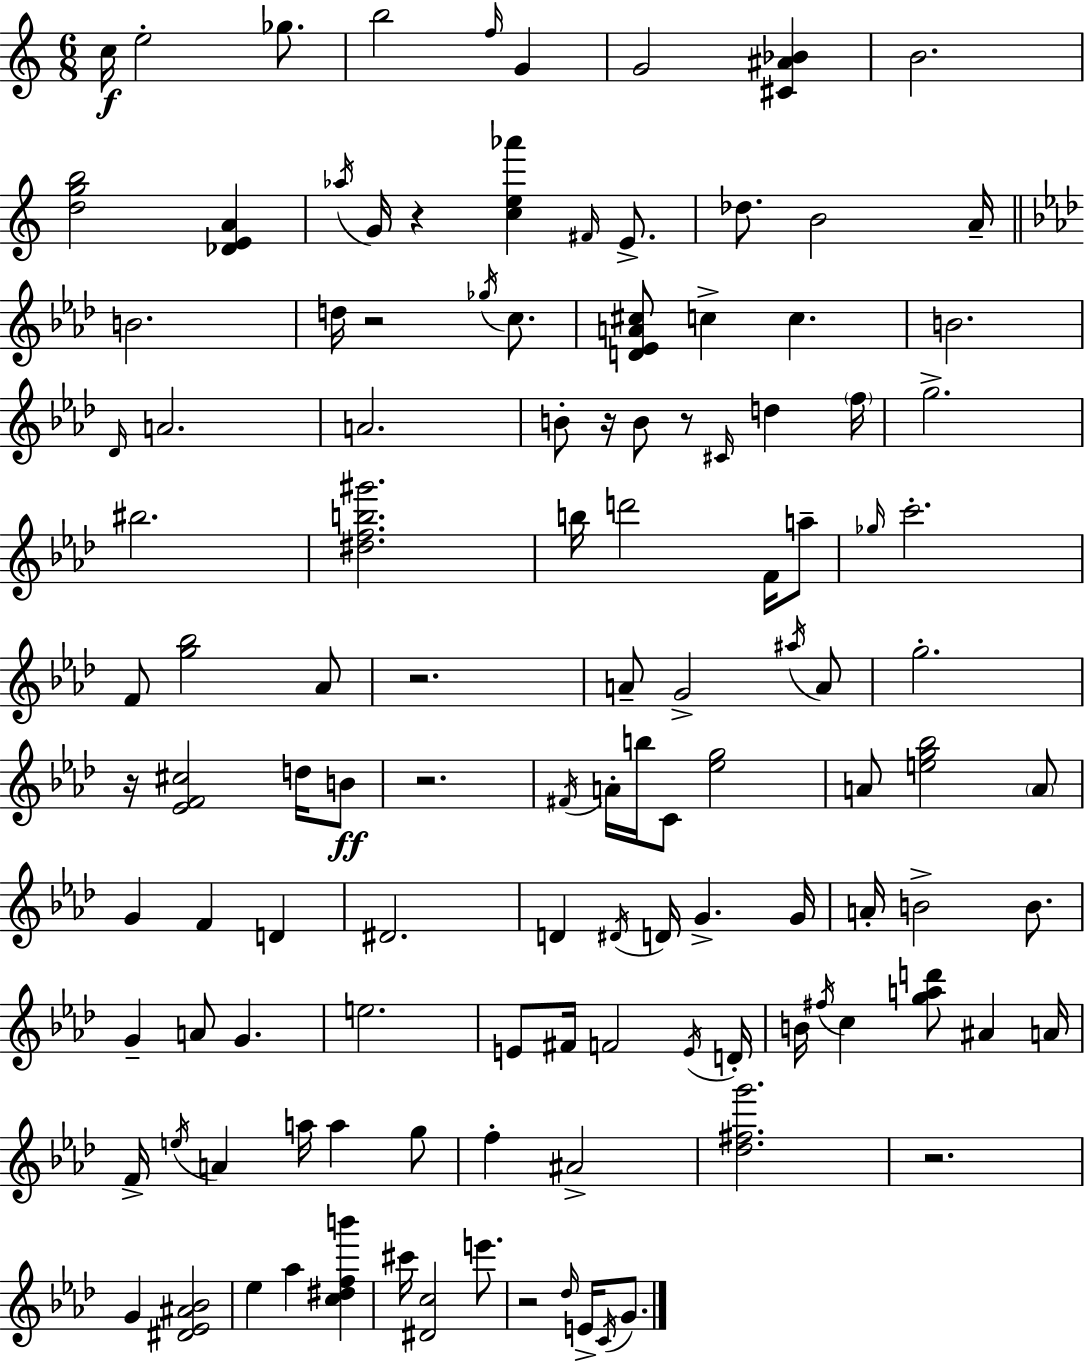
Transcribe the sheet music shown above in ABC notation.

X:1
T:
M:6/8
L:1/8
K:C
!f!c/2 .e4 _g3/2 | b4 {f/2} G2 | G4 [^C^A_B]2 | B6 |
[dgb]4 [_DEA]2 | {/_a/2} G/2 z2 [ce_a']2 {^F/2} !accent!E3/2 | _d3/2 B4 !tenuto!A/2 ||
K:Ab
=B6 | =d/2 z4 {/_g/2} c3/2 | [=DE=A^c] !accent!=c2 =c3 | =B6 |
{D/2} =A6 | =A6 | .=B z/2 =B z {^C/2} =d2 f/2 | !accent!g6 |
^b6 | [^df=b^g']6 | =b/2 =d'4 F/2 !tenuto!=a | {_g/2} .c'6 |
F [gb]4 A | z6 | !tenuto!=A !accent!G4 {/^a/2} =A | .g6 |
z/2 [EF^c]4 =d/2 !ff!=B | z6 | {/^F/2} .=A/2 =b/2 C [eg]4 | =A [=egb]4 =A |
G2 F2 =D2 | ^D6 | =D2 {/^D/2} =D/2 !accent!G3 G/2 | .=A/2 !accent!=B4 =B3/2 |
!tenuto!G2 =A G3 | =e6 | =E ^F/2 =F4 {/=E/2} .=D/2 | =B/2 {/^f/2} c2 [g=a=d'] ^A2 =A/2 |
!accent!F/2 {/=e/2} =A2 =a/2 =a2 g | .f2 !accent!^A4 | [d^fg']6 | z6 |
G2 [^DE^AB]4 | e2 a2 [c^df=b']2 | ^c'/2 [^D=c]4 =e'3/2 | z4 {d/2} !accent!=E/2 {/C/2} G3/2 |]